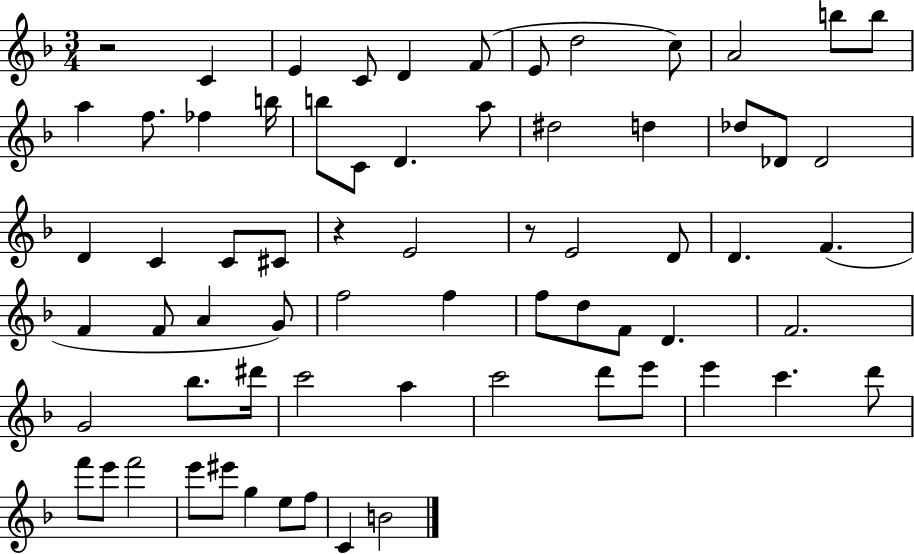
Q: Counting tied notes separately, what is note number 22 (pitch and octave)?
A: Db5